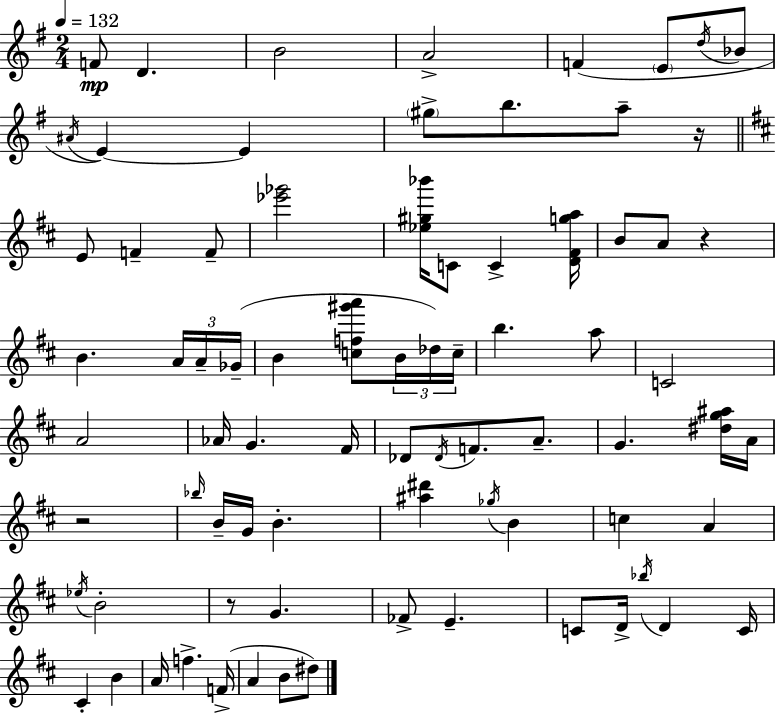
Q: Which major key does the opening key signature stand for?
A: G major